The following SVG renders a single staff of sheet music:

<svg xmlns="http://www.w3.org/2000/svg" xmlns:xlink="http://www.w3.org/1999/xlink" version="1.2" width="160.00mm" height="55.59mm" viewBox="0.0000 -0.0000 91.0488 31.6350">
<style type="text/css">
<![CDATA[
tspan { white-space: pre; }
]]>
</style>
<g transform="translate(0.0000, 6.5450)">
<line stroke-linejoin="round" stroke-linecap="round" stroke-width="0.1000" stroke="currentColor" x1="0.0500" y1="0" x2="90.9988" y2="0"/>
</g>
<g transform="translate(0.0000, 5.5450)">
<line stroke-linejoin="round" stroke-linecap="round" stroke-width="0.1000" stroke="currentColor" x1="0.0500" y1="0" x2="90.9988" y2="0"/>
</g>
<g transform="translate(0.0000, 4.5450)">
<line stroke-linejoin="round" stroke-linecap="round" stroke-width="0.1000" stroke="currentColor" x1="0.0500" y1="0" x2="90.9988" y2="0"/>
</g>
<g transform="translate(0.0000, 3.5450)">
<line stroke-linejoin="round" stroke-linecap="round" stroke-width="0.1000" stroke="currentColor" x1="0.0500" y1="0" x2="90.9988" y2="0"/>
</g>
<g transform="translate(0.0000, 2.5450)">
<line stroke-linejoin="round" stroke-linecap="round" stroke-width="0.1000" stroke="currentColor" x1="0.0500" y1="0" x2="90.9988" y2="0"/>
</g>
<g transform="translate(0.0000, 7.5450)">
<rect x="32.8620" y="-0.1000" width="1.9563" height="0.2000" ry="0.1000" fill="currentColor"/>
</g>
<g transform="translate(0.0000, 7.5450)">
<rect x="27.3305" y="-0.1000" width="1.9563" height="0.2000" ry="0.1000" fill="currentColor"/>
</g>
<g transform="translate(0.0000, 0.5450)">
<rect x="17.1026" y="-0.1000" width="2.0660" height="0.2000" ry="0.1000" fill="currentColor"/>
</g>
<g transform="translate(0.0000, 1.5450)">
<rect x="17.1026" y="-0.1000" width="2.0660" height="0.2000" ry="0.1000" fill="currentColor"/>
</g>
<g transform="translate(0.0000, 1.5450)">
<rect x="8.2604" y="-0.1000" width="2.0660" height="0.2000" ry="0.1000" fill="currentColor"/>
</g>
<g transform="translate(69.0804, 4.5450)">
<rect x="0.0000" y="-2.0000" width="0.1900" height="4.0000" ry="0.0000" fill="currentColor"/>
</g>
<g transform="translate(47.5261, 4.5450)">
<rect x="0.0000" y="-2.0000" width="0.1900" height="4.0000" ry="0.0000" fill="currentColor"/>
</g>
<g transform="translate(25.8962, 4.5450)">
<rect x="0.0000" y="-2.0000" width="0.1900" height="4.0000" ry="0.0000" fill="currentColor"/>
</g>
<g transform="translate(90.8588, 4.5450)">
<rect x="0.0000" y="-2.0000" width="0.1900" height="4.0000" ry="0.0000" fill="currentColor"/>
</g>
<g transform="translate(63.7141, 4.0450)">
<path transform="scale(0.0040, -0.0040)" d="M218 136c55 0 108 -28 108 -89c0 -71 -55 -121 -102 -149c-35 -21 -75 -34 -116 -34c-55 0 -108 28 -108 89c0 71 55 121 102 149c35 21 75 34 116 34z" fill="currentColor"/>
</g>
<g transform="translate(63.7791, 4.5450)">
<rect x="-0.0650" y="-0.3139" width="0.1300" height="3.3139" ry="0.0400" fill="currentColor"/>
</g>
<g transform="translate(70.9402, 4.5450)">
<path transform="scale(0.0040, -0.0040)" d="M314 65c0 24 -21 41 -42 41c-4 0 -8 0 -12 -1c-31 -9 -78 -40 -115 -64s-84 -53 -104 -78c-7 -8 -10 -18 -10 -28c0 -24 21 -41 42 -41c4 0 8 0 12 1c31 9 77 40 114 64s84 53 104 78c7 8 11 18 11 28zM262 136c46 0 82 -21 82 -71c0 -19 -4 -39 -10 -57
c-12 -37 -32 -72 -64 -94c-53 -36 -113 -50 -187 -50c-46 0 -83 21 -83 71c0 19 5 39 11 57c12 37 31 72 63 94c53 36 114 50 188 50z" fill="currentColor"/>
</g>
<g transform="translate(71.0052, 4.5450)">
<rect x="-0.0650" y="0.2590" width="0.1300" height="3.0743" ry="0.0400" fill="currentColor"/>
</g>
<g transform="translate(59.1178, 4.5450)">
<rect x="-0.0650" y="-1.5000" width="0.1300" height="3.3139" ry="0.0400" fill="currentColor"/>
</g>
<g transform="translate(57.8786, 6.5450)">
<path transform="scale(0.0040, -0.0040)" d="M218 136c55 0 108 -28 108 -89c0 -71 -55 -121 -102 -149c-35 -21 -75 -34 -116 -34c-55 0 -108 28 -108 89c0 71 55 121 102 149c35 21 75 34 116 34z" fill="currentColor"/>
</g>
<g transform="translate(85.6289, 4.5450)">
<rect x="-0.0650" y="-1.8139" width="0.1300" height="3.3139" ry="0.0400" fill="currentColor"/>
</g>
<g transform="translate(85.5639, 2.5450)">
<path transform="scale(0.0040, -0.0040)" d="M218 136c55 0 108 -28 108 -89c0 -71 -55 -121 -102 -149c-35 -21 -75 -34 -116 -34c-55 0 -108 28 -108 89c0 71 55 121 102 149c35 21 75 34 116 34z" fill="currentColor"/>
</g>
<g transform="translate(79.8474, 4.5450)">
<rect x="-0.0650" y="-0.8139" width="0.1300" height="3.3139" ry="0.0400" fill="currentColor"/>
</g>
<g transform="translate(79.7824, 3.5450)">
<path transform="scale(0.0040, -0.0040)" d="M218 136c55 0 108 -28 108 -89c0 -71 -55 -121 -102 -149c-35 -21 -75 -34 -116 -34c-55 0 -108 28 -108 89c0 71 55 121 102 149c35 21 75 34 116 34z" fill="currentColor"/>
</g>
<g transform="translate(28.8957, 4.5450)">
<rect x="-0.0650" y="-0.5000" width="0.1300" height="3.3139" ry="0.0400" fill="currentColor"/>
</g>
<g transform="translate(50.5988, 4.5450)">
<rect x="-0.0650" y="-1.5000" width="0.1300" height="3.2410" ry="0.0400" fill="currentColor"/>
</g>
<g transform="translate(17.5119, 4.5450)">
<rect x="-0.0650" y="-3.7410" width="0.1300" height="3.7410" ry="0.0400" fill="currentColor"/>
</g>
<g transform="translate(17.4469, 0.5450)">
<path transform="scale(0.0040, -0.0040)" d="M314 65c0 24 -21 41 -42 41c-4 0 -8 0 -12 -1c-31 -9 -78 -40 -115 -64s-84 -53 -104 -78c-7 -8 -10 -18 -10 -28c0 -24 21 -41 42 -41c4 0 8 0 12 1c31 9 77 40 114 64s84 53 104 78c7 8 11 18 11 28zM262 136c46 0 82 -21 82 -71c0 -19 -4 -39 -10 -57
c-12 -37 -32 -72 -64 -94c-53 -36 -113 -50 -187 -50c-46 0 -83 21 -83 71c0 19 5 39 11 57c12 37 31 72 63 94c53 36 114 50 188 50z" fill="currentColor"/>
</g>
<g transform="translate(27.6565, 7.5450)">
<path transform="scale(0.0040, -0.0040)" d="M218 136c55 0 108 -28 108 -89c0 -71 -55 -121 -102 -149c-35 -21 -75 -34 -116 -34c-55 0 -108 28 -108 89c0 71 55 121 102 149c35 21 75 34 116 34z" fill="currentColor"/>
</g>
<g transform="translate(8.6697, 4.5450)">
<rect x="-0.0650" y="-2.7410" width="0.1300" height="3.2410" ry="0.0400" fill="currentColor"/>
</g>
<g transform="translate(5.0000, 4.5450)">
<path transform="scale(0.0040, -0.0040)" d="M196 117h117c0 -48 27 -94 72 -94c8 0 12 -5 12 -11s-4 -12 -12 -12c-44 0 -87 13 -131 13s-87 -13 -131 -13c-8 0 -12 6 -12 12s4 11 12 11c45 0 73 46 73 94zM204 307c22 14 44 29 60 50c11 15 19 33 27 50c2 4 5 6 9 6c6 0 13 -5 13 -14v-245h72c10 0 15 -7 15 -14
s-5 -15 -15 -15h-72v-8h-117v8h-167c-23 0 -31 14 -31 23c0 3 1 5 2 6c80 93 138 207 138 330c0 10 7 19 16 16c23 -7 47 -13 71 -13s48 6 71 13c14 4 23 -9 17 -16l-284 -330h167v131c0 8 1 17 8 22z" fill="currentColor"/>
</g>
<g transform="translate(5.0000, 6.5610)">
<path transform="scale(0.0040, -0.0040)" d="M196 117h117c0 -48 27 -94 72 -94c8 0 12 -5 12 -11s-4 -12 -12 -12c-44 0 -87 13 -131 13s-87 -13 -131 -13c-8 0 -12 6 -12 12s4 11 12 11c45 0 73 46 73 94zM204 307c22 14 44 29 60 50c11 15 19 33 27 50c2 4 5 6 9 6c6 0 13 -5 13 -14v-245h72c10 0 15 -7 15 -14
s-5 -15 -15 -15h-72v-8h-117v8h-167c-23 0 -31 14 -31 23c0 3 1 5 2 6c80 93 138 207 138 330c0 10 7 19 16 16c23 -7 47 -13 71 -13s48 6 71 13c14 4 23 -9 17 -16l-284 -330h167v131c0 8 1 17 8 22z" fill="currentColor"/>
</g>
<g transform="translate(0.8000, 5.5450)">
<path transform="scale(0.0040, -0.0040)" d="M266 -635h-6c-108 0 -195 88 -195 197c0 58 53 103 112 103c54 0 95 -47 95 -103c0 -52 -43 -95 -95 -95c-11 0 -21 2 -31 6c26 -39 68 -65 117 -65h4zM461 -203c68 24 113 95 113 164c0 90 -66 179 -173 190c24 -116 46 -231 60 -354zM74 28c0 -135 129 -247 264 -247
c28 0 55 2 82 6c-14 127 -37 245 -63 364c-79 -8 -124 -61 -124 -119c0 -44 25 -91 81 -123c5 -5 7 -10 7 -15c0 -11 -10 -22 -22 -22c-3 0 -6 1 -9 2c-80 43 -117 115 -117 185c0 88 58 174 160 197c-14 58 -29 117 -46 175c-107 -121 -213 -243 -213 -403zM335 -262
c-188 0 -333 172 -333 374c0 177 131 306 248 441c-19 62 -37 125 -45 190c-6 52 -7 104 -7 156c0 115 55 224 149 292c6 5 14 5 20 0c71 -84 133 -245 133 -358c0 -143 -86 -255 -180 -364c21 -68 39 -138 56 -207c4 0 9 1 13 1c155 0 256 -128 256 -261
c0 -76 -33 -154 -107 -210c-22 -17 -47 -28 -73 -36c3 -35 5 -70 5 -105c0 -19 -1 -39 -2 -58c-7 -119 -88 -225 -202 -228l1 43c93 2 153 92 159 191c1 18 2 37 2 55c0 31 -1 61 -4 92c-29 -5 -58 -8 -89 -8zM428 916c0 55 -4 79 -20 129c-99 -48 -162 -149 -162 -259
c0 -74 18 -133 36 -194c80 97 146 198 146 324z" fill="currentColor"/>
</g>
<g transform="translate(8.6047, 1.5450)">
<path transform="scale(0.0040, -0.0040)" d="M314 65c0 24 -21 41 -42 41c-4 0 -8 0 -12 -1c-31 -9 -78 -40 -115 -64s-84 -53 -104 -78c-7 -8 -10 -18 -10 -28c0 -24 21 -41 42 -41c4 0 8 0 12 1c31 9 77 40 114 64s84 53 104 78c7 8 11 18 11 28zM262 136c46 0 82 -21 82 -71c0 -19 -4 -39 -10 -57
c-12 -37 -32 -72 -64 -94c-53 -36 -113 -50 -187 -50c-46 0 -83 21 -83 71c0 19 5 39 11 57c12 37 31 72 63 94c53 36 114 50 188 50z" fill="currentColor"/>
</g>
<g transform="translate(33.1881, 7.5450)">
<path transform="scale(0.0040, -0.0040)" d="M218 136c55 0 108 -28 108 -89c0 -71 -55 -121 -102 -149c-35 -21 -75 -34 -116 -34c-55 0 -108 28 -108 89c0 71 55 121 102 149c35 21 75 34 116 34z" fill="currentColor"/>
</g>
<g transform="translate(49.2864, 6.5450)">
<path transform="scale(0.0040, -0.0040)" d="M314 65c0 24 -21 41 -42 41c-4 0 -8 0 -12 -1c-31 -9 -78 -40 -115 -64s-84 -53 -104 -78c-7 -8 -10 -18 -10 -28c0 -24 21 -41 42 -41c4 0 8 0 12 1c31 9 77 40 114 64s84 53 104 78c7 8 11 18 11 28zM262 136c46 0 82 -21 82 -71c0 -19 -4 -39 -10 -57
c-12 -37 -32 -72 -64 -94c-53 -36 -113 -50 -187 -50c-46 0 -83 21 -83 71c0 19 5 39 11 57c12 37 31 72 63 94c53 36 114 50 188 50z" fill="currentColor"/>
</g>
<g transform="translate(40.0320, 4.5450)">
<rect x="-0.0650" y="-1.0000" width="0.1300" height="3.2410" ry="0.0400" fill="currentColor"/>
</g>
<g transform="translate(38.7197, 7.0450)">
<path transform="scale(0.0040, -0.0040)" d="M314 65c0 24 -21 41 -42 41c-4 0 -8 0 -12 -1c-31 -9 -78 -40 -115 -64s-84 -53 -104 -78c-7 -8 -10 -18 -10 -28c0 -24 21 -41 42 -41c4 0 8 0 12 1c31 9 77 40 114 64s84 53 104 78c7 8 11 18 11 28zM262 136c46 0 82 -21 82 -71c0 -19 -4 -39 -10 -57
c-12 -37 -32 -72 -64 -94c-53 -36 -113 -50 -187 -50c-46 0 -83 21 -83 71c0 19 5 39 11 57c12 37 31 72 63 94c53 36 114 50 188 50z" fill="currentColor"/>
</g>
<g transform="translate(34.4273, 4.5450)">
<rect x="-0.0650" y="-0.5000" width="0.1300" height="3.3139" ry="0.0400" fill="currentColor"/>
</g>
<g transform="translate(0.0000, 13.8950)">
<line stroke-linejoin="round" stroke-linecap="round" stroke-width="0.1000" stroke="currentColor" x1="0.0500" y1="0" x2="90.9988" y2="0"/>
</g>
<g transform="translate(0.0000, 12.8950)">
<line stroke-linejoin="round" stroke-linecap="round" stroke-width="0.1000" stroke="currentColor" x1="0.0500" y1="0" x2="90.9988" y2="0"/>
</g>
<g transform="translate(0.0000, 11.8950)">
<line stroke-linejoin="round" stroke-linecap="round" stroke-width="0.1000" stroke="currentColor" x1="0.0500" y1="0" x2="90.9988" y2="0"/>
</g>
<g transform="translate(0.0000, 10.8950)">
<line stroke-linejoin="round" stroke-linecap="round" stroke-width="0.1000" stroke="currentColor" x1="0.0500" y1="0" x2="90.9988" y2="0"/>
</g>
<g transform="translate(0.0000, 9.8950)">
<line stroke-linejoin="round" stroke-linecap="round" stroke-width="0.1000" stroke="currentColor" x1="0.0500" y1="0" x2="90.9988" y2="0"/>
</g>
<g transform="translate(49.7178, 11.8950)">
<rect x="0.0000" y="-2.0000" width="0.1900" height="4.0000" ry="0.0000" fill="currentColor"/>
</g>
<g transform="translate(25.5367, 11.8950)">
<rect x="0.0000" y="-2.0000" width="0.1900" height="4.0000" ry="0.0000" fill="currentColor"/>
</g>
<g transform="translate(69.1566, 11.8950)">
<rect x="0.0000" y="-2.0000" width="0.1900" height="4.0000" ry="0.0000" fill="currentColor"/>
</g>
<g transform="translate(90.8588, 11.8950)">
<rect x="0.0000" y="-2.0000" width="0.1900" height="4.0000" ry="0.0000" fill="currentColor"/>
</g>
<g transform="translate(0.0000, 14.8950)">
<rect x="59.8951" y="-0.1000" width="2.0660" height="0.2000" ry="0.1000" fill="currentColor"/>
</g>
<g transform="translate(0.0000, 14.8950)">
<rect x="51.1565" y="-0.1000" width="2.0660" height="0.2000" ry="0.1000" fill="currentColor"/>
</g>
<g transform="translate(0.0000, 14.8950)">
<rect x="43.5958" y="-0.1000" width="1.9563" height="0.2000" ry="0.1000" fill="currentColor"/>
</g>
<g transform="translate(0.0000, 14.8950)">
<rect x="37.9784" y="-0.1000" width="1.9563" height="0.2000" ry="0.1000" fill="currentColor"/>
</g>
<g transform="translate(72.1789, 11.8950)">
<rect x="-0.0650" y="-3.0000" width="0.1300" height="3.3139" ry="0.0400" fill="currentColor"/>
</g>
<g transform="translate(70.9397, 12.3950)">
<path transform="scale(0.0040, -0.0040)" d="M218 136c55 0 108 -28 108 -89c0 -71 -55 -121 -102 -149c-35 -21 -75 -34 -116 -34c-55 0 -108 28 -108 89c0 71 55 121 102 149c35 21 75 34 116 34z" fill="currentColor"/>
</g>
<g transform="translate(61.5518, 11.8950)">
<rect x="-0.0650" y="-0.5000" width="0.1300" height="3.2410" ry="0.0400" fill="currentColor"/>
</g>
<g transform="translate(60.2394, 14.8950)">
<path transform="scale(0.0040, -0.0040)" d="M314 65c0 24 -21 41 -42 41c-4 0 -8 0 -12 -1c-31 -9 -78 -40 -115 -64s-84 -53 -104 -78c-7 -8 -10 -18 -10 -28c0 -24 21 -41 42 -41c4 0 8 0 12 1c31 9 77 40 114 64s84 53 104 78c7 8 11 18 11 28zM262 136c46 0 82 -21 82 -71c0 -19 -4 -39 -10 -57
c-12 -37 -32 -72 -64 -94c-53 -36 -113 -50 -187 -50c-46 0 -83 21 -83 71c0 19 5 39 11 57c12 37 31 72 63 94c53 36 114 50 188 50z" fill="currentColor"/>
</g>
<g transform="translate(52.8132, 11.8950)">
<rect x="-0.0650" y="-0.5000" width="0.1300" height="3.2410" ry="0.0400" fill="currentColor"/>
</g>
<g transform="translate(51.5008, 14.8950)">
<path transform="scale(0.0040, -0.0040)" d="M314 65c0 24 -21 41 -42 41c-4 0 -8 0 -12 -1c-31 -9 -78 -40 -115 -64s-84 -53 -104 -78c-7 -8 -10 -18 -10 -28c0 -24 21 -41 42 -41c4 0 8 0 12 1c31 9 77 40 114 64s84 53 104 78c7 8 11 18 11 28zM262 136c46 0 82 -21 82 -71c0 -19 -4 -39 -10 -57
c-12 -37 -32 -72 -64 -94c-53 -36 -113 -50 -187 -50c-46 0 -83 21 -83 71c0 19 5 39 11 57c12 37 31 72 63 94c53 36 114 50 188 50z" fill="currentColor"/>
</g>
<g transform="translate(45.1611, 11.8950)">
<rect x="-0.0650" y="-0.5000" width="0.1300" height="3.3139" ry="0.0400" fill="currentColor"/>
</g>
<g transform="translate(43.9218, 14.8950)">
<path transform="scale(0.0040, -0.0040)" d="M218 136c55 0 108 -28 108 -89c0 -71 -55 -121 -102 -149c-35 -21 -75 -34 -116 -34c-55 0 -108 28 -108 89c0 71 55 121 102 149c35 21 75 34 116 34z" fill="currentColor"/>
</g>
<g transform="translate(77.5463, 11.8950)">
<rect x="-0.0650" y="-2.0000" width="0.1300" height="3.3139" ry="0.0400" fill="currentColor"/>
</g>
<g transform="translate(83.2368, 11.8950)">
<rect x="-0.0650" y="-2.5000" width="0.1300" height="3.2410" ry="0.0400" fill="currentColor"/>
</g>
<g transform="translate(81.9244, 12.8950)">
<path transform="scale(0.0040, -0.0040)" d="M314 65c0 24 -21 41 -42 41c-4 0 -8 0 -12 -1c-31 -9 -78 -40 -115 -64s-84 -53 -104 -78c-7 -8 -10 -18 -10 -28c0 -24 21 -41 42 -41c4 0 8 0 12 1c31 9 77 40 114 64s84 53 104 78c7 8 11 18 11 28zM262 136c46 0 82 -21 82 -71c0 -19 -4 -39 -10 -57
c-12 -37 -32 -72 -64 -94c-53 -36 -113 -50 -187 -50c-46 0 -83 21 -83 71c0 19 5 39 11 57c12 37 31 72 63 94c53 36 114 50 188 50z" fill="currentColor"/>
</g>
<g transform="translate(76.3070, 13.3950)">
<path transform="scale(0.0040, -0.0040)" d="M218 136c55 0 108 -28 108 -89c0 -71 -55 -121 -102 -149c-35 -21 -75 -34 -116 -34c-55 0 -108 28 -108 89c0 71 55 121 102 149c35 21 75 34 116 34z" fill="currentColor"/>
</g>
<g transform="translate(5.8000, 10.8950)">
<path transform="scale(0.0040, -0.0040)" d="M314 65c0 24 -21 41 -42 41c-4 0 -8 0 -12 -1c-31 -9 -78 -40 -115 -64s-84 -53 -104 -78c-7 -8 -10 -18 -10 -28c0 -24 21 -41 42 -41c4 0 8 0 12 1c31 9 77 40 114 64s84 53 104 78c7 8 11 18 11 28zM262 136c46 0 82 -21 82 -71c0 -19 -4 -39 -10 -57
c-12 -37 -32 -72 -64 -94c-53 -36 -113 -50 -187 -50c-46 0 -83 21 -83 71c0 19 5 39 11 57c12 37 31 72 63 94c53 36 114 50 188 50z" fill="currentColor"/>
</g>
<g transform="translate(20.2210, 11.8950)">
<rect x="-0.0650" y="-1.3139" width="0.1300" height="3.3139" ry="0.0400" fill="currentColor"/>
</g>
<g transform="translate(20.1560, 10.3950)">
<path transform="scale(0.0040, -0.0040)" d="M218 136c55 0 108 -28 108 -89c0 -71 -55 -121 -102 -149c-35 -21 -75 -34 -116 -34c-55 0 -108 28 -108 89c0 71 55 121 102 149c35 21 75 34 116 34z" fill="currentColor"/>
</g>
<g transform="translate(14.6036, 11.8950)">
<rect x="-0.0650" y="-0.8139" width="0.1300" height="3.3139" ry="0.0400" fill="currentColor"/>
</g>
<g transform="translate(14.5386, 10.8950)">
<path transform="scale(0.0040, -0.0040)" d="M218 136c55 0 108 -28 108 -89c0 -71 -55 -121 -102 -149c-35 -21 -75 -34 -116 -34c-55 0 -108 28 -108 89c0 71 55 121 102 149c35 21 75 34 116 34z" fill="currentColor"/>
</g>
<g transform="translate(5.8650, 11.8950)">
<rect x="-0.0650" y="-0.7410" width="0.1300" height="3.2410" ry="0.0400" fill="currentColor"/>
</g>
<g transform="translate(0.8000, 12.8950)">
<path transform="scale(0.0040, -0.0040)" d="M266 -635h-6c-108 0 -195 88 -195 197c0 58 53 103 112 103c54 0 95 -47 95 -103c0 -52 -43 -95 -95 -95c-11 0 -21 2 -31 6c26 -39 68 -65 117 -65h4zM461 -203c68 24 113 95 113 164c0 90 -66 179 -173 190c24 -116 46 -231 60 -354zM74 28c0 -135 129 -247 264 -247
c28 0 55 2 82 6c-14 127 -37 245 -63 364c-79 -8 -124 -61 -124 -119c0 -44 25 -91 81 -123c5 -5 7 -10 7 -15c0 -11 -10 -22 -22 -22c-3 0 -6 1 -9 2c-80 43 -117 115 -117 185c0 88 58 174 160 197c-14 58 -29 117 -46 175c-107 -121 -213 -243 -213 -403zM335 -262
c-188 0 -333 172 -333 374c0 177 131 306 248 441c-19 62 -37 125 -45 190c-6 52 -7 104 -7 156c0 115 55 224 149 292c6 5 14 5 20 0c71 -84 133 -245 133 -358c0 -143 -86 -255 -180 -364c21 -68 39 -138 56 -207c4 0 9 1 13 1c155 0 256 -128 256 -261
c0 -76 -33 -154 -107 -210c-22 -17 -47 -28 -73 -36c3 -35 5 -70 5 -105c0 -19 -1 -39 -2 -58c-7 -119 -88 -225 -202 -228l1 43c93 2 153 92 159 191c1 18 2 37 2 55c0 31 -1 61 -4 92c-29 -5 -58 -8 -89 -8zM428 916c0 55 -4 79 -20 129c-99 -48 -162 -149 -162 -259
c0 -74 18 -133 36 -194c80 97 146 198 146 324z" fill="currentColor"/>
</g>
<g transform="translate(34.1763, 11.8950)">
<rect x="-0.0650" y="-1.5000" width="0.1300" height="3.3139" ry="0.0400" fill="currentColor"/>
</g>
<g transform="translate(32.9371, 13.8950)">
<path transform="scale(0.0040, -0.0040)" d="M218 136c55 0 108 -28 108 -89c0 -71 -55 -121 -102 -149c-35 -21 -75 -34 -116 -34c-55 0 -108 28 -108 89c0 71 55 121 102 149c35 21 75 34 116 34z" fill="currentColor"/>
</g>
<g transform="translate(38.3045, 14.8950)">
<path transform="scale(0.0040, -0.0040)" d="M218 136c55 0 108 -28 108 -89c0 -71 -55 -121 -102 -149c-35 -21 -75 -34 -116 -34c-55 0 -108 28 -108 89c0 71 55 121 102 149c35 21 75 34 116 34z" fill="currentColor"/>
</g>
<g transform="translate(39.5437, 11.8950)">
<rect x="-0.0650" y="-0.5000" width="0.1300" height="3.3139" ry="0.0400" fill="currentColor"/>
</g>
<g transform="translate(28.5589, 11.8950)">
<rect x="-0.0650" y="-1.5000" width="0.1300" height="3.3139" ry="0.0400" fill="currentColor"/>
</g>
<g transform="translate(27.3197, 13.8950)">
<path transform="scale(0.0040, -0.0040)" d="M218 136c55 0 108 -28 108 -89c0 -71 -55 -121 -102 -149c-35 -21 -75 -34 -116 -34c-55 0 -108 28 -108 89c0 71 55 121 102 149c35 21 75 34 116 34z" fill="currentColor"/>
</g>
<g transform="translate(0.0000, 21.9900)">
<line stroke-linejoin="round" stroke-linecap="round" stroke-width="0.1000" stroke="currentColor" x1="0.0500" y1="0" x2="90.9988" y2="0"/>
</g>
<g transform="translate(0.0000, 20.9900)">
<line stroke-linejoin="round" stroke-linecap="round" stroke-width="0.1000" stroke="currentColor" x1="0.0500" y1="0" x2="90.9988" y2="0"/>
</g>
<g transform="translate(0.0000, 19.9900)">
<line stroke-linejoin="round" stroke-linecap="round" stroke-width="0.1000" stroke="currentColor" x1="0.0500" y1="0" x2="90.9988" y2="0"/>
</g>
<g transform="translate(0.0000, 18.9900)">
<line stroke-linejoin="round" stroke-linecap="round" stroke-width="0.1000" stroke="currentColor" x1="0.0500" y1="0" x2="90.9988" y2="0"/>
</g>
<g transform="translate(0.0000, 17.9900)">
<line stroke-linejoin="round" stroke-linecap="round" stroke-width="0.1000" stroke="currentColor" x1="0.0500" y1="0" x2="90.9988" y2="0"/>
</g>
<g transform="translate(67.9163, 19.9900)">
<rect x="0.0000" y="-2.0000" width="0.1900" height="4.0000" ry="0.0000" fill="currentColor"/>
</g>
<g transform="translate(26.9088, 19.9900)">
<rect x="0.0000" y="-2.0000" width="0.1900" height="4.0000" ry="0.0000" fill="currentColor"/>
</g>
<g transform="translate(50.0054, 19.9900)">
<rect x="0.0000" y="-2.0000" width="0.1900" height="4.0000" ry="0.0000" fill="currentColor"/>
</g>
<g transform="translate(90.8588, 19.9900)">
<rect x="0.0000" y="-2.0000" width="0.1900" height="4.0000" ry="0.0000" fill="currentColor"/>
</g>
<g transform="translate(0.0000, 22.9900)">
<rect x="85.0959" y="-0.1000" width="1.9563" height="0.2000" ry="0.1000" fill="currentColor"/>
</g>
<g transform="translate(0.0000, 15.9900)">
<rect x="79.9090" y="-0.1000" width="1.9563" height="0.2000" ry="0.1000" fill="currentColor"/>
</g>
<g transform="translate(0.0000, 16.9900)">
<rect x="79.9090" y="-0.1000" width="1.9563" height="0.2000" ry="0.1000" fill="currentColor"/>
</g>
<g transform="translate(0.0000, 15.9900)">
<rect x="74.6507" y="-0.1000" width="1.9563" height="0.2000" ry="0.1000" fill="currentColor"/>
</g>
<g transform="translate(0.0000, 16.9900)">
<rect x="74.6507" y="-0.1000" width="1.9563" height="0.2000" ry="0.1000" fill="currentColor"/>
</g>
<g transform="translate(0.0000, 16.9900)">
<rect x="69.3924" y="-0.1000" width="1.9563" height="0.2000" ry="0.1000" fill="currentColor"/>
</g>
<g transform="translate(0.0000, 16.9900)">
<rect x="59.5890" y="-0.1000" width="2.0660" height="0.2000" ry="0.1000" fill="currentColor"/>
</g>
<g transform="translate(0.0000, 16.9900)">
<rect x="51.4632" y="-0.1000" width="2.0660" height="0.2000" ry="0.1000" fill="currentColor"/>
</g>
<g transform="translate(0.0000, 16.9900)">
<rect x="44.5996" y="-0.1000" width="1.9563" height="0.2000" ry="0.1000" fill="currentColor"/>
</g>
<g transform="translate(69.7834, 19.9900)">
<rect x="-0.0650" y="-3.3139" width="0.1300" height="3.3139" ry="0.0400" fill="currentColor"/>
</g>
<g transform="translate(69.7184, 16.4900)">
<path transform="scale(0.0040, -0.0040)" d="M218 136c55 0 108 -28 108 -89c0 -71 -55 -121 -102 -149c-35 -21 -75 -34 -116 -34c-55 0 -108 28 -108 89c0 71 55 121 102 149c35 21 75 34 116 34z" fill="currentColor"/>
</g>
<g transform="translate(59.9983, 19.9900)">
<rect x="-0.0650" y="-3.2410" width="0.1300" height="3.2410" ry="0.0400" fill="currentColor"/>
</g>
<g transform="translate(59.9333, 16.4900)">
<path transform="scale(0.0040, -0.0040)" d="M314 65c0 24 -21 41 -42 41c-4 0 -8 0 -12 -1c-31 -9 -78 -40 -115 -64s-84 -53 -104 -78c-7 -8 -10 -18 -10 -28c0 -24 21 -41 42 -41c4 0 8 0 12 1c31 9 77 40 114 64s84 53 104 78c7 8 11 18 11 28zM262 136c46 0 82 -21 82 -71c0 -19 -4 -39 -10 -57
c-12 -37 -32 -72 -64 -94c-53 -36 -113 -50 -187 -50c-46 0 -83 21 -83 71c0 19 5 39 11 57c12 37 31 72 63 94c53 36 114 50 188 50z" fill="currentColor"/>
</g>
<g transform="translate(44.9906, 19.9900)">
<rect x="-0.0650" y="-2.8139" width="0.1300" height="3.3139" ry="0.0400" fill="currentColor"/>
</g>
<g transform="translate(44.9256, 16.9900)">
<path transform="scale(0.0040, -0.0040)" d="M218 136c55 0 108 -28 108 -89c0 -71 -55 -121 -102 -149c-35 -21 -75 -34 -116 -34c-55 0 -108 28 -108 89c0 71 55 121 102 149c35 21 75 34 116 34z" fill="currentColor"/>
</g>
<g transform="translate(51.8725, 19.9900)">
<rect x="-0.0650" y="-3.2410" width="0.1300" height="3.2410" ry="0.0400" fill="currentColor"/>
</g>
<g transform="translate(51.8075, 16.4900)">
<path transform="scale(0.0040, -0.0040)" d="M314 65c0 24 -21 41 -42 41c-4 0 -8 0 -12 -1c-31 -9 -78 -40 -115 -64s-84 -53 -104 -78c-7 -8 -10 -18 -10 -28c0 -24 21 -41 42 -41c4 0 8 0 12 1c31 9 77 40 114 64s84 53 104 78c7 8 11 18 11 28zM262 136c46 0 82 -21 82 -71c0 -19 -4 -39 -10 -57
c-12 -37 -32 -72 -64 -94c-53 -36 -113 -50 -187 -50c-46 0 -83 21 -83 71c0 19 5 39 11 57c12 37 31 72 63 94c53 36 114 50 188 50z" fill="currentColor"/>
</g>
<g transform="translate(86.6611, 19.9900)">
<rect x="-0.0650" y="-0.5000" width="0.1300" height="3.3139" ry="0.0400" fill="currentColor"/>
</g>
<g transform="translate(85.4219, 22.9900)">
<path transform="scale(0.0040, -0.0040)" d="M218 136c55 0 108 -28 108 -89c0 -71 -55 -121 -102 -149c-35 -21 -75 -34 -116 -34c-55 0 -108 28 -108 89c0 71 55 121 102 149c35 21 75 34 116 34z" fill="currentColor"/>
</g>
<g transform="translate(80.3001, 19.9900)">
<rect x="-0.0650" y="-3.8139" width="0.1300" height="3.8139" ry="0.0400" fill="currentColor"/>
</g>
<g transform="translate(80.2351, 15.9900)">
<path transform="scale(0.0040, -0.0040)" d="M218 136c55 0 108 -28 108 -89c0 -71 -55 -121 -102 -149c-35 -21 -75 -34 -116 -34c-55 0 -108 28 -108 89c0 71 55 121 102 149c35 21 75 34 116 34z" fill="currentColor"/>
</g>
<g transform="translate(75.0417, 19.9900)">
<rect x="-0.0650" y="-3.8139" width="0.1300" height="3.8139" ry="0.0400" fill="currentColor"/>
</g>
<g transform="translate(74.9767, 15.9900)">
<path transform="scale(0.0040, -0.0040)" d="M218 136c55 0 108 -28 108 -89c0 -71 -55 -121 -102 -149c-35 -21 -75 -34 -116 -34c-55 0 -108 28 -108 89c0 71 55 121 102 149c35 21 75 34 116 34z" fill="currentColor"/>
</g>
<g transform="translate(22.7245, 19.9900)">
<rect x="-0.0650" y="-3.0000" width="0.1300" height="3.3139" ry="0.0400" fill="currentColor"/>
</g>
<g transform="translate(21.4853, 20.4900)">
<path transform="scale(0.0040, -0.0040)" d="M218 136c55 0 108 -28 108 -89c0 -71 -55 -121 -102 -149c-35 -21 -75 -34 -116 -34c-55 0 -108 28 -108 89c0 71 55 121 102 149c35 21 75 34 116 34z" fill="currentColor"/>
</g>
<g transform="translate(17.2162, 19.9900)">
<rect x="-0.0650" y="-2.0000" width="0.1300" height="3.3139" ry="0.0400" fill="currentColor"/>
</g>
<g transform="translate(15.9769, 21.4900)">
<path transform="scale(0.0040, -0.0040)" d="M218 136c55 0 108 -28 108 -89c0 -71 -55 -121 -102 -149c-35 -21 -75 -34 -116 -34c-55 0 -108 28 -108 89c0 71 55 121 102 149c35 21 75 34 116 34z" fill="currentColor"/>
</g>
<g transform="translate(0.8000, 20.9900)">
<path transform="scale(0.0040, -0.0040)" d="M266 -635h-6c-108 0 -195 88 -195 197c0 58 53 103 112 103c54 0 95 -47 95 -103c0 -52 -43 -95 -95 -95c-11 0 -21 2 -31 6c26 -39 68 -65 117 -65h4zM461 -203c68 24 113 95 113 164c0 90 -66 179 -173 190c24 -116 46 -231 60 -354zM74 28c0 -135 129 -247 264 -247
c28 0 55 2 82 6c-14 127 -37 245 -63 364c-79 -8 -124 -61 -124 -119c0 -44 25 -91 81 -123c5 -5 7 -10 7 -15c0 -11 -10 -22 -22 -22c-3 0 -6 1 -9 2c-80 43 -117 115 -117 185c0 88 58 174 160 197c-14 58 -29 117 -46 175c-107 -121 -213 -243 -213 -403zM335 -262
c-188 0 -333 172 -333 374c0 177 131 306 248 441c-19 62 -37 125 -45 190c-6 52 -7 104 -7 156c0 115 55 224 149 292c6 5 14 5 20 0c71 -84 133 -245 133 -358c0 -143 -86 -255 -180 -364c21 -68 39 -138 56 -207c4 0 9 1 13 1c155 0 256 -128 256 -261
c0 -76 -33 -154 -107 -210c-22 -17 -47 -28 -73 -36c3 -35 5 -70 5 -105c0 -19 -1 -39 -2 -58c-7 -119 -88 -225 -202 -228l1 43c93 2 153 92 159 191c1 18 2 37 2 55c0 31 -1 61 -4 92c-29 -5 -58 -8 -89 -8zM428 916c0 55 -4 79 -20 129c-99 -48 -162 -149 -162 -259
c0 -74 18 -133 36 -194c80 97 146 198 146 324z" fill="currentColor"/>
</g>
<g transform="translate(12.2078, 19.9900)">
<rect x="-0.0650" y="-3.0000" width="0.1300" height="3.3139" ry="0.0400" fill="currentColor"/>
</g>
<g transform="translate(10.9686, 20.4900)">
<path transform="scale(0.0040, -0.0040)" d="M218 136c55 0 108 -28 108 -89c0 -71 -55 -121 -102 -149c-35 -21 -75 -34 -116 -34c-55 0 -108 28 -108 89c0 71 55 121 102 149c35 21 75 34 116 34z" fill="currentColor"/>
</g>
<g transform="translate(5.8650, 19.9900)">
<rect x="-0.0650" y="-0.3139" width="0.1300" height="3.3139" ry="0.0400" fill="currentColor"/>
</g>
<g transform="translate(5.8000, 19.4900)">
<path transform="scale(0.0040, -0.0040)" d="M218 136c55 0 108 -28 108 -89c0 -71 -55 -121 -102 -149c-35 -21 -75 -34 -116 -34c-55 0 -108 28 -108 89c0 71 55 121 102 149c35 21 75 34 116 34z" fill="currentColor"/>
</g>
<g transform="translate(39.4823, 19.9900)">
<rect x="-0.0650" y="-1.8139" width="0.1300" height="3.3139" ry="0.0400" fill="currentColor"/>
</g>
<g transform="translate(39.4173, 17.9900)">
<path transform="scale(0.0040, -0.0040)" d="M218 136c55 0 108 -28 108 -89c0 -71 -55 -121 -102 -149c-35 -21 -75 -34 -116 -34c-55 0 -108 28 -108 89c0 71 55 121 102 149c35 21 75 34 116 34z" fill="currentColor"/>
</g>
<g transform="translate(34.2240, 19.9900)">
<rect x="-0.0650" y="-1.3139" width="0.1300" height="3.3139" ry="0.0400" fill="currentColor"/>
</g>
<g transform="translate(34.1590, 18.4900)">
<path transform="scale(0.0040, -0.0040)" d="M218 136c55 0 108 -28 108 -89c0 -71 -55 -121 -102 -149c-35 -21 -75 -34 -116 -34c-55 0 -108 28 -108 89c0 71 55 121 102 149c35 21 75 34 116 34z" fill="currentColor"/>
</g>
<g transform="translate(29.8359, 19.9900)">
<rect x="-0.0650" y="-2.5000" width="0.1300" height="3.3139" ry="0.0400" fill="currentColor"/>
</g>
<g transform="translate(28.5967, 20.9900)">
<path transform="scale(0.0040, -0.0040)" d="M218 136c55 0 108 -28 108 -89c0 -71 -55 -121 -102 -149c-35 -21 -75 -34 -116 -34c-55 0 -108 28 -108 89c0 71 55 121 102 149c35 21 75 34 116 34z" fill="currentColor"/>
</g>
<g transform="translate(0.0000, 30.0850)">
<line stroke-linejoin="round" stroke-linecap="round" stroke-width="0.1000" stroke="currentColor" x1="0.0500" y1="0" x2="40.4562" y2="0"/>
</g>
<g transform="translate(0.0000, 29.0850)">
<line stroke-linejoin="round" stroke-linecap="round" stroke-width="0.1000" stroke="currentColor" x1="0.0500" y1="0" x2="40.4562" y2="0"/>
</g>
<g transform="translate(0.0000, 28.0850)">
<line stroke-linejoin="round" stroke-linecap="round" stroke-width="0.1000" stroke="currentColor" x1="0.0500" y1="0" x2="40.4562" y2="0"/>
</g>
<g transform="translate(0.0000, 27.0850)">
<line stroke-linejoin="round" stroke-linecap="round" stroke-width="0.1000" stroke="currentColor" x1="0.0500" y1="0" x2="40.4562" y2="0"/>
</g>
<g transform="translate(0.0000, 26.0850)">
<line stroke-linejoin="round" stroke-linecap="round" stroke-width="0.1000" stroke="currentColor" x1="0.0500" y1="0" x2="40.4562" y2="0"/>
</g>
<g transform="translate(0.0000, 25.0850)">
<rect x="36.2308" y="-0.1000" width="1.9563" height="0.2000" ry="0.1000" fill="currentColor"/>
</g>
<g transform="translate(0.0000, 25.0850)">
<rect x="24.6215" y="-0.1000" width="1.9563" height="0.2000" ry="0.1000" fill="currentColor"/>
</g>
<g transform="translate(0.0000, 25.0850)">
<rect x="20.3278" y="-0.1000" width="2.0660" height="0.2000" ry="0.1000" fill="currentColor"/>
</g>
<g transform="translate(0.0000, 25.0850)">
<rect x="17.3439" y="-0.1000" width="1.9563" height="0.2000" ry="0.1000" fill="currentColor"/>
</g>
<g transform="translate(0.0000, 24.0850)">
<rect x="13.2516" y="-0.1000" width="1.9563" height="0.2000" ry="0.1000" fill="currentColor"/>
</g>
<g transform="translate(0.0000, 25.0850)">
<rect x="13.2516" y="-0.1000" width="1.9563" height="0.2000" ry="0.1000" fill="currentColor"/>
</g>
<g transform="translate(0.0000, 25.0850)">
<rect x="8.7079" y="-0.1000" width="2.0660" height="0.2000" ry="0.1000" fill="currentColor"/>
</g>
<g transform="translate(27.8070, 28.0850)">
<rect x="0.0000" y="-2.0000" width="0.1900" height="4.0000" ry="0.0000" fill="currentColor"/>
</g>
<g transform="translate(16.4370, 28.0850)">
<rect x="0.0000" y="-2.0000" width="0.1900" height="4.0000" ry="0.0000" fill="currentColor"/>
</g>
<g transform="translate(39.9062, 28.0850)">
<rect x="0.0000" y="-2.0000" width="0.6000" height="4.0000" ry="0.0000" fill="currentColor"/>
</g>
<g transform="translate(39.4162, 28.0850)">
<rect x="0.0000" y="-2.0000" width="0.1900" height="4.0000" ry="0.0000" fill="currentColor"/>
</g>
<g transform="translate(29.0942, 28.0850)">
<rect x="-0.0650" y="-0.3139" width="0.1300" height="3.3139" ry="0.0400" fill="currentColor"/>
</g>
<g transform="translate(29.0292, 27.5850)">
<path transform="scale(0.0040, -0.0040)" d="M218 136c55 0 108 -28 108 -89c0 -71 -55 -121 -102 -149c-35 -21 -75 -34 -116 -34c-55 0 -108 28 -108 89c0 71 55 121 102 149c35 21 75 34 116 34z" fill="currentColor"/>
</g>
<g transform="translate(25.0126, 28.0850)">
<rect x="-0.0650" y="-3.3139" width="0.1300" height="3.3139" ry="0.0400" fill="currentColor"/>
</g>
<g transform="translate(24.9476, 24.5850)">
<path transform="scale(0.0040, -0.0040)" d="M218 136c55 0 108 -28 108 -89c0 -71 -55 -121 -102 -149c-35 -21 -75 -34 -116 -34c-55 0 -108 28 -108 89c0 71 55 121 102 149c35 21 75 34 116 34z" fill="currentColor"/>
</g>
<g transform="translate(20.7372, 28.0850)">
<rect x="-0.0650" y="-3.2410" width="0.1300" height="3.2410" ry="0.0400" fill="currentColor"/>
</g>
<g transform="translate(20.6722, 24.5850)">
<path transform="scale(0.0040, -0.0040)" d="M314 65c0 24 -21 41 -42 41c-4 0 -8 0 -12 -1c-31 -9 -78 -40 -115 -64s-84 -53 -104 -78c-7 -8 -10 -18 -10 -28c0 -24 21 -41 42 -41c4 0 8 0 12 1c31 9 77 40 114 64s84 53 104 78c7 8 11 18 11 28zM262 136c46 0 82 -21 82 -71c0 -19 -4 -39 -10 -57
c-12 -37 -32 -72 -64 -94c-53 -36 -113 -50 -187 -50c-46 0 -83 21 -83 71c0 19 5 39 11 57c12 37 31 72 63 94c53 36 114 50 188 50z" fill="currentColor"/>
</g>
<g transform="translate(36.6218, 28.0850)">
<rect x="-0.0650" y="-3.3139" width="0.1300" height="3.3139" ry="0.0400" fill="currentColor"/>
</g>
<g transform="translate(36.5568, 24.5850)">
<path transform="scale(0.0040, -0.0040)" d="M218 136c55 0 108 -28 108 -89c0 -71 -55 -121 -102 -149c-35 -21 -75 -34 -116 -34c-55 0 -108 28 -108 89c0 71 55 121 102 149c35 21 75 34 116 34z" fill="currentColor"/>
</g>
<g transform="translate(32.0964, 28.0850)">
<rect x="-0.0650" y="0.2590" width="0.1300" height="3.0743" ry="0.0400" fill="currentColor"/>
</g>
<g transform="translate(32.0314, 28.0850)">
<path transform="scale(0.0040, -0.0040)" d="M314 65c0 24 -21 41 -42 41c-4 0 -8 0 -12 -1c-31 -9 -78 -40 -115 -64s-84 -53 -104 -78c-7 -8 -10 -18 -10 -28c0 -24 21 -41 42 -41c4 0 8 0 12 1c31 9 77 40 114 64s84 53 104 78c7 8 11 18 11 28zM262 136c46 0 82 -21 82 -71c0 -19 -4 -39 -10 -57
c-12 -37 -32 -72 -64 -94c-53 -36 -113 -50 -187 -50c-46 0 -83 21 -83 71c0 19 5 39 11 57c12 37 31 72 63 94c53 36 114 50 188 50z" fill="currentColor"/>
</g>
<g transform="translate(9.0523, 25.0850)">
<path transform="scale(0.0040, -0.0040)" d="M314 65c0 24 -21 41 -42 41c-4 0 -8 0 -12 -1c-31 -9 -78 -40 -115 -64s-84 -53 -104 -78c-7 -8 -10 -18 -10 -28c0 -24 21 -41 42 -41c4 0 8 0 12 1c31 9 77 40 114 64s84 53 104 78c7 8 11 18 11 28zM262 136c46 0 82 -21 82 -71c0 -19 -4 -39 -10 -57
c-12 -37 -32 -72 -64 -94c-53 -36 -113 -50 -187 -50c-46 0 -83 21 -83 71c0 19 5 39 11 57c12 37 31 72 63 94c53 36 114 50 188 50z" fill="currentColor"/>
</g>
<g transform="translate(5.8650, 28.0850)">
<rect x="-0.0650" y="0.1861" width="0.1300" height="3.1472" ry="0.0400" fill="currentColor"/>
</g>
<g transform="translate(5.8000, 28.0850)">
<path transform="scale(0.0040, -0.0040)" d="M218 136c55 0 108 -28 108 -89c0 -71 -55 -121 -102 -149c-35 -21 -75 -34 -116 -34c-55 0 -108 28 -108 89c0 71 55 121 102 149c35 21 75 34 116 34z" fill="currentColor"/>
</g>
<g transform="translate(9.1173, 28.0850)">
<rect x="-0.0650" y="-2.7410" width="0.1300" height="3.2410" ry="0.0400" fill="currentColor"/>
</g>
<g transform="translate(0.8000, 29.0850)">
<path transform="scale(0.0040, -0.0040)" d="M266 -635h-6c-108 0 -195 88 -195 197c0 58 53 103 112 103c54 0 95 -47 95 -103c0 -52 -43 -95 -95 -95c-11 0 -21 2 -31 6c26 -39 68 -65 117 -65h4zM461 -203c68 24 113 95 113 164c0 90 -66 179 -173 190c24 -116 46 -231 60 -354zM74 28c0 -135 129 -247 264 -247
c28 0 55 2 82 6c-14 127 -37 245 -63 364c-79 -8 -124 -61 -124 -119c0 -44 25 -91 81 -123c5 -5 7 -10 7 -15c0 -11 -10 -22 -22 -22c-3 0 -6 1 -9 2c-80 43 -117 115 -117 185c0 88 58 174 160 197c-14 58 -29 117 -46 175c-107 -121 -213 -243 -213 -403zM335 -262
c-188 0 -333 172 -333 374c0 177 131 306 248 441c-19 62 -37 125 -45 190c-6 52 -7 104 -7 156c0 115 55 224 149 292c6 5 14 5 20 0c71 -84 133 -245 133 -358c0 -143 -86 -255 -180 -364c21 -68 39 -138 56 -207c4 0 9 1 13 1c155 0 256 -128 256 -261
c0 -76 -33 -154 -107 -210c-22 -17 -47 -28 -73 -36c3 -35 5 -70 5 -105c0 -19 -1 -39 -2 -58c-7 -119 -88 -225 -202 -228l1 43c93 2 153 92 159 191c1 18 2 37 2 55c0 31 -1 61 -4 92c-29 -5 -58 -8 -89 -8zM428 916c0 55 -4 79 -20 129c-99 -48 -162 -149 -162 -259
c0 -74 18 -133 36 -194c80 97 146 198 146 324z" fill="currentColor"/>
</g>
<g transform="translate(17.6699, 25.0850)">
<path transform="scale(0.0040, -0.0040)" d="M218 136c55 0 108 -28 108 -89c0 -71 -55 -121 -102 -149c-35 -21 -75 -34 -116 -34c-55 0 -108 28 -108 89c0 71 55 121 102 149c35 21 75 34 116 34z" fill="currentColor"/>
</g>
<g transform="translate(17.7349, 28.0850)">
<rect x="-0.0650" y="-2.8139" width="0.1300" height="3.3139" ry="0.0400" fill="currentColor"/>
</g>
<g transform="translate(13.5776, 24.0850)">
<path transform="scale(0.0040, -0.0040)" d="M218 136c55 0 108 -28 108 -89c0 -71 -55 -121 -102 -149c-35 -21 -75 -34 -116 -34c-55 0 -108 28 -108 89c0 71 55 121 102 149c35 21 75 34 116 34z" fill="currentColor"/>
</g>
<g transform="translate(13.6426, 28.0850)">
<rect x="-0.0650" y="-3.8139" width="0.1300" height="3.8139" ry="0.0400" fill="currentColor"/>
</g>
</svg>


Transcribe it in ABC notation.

X:1
T:
M:4/4
L:1/8
K:C
a4 c'4 | C2 C2 D4 | E4 E2 c2 | B4 d2 f2 |
d4 d2 e2 | E2 E2 C2 C2 | C4 C4 | A2 F2 G4 |
c2 A2 F2 A2 | G2 e2 f2 a2 | b4 b4 | b2 c'2 c'2 C2 |
B2 a4 c'2 | a2 b4 b2 | c2 B4 b2 |]